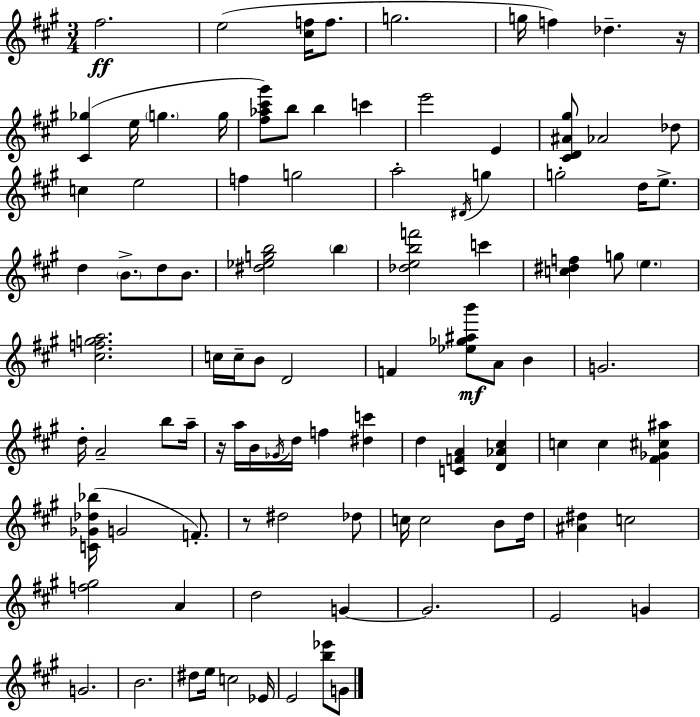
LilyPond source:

{
  \clef treble
  \numericTimeSignature
  \time 3/4
  \key a \major
  fis''2.\ff | e''2( <cis'' f''>16 f''8. | g''2. | g''16 f''4) des''4.-- r16 | \break <cis' ges''>4( e''16 \parenthesize g''4. g''16 | <fis'' aes'' cis''' gis'''>8) b''8 b''4 c'''4 | e'''2 e'4 | <cis' d' ais' gis''>8 aes'2 des''8 | \break c''4 e''2 | f''4 g''2 | a''2-. \acciaccatura { dis'16 } g''4 | g''2-. d''16 e''8.-> | \break d''4 \parenthesize b'8.-> d''8 b'8. | <dis'' ees'' g'' b''>2 \parenthesize b''4 | <des'' e'' b'' f'''>2 c'''4 | <c'' dis'' f''>4 g''8 \parenthesize e''4. | \break <cis'' f'' g'' a''>2. | c''16 c''16-- b'8 d'2 | f'4 <ees'' ges'' ais'' b'''>8\mf a'8 b'4 | g'2. | \break d''16-. a'2-- b''8 a''16-- | r16 a''16 b'16 \acciaccatura { ges'16 } d''16 f''4 <dis'' c'''>4 | d''4 <c' f' a'>4 <d' aes' cis''>4 | c''4 c''4 <fis' ges' cis'' ais''>4 | \break <c' ges' des'' bes''>16( g'2 f'8.-.) | r8 dis''2 des''8 | c''16 c''2 b'8 d''16 | <ais' dis''>4 c''2 | \break <f'' gis''>2 a'4 | d''2 g'4~ | g'2. | e'2 g'4 | \break g'2. | b'2. | dis''8 e''16 c''2 ees'16 | e'2 <b'' ees'''>8 g'8 | \break \bar "|."
}